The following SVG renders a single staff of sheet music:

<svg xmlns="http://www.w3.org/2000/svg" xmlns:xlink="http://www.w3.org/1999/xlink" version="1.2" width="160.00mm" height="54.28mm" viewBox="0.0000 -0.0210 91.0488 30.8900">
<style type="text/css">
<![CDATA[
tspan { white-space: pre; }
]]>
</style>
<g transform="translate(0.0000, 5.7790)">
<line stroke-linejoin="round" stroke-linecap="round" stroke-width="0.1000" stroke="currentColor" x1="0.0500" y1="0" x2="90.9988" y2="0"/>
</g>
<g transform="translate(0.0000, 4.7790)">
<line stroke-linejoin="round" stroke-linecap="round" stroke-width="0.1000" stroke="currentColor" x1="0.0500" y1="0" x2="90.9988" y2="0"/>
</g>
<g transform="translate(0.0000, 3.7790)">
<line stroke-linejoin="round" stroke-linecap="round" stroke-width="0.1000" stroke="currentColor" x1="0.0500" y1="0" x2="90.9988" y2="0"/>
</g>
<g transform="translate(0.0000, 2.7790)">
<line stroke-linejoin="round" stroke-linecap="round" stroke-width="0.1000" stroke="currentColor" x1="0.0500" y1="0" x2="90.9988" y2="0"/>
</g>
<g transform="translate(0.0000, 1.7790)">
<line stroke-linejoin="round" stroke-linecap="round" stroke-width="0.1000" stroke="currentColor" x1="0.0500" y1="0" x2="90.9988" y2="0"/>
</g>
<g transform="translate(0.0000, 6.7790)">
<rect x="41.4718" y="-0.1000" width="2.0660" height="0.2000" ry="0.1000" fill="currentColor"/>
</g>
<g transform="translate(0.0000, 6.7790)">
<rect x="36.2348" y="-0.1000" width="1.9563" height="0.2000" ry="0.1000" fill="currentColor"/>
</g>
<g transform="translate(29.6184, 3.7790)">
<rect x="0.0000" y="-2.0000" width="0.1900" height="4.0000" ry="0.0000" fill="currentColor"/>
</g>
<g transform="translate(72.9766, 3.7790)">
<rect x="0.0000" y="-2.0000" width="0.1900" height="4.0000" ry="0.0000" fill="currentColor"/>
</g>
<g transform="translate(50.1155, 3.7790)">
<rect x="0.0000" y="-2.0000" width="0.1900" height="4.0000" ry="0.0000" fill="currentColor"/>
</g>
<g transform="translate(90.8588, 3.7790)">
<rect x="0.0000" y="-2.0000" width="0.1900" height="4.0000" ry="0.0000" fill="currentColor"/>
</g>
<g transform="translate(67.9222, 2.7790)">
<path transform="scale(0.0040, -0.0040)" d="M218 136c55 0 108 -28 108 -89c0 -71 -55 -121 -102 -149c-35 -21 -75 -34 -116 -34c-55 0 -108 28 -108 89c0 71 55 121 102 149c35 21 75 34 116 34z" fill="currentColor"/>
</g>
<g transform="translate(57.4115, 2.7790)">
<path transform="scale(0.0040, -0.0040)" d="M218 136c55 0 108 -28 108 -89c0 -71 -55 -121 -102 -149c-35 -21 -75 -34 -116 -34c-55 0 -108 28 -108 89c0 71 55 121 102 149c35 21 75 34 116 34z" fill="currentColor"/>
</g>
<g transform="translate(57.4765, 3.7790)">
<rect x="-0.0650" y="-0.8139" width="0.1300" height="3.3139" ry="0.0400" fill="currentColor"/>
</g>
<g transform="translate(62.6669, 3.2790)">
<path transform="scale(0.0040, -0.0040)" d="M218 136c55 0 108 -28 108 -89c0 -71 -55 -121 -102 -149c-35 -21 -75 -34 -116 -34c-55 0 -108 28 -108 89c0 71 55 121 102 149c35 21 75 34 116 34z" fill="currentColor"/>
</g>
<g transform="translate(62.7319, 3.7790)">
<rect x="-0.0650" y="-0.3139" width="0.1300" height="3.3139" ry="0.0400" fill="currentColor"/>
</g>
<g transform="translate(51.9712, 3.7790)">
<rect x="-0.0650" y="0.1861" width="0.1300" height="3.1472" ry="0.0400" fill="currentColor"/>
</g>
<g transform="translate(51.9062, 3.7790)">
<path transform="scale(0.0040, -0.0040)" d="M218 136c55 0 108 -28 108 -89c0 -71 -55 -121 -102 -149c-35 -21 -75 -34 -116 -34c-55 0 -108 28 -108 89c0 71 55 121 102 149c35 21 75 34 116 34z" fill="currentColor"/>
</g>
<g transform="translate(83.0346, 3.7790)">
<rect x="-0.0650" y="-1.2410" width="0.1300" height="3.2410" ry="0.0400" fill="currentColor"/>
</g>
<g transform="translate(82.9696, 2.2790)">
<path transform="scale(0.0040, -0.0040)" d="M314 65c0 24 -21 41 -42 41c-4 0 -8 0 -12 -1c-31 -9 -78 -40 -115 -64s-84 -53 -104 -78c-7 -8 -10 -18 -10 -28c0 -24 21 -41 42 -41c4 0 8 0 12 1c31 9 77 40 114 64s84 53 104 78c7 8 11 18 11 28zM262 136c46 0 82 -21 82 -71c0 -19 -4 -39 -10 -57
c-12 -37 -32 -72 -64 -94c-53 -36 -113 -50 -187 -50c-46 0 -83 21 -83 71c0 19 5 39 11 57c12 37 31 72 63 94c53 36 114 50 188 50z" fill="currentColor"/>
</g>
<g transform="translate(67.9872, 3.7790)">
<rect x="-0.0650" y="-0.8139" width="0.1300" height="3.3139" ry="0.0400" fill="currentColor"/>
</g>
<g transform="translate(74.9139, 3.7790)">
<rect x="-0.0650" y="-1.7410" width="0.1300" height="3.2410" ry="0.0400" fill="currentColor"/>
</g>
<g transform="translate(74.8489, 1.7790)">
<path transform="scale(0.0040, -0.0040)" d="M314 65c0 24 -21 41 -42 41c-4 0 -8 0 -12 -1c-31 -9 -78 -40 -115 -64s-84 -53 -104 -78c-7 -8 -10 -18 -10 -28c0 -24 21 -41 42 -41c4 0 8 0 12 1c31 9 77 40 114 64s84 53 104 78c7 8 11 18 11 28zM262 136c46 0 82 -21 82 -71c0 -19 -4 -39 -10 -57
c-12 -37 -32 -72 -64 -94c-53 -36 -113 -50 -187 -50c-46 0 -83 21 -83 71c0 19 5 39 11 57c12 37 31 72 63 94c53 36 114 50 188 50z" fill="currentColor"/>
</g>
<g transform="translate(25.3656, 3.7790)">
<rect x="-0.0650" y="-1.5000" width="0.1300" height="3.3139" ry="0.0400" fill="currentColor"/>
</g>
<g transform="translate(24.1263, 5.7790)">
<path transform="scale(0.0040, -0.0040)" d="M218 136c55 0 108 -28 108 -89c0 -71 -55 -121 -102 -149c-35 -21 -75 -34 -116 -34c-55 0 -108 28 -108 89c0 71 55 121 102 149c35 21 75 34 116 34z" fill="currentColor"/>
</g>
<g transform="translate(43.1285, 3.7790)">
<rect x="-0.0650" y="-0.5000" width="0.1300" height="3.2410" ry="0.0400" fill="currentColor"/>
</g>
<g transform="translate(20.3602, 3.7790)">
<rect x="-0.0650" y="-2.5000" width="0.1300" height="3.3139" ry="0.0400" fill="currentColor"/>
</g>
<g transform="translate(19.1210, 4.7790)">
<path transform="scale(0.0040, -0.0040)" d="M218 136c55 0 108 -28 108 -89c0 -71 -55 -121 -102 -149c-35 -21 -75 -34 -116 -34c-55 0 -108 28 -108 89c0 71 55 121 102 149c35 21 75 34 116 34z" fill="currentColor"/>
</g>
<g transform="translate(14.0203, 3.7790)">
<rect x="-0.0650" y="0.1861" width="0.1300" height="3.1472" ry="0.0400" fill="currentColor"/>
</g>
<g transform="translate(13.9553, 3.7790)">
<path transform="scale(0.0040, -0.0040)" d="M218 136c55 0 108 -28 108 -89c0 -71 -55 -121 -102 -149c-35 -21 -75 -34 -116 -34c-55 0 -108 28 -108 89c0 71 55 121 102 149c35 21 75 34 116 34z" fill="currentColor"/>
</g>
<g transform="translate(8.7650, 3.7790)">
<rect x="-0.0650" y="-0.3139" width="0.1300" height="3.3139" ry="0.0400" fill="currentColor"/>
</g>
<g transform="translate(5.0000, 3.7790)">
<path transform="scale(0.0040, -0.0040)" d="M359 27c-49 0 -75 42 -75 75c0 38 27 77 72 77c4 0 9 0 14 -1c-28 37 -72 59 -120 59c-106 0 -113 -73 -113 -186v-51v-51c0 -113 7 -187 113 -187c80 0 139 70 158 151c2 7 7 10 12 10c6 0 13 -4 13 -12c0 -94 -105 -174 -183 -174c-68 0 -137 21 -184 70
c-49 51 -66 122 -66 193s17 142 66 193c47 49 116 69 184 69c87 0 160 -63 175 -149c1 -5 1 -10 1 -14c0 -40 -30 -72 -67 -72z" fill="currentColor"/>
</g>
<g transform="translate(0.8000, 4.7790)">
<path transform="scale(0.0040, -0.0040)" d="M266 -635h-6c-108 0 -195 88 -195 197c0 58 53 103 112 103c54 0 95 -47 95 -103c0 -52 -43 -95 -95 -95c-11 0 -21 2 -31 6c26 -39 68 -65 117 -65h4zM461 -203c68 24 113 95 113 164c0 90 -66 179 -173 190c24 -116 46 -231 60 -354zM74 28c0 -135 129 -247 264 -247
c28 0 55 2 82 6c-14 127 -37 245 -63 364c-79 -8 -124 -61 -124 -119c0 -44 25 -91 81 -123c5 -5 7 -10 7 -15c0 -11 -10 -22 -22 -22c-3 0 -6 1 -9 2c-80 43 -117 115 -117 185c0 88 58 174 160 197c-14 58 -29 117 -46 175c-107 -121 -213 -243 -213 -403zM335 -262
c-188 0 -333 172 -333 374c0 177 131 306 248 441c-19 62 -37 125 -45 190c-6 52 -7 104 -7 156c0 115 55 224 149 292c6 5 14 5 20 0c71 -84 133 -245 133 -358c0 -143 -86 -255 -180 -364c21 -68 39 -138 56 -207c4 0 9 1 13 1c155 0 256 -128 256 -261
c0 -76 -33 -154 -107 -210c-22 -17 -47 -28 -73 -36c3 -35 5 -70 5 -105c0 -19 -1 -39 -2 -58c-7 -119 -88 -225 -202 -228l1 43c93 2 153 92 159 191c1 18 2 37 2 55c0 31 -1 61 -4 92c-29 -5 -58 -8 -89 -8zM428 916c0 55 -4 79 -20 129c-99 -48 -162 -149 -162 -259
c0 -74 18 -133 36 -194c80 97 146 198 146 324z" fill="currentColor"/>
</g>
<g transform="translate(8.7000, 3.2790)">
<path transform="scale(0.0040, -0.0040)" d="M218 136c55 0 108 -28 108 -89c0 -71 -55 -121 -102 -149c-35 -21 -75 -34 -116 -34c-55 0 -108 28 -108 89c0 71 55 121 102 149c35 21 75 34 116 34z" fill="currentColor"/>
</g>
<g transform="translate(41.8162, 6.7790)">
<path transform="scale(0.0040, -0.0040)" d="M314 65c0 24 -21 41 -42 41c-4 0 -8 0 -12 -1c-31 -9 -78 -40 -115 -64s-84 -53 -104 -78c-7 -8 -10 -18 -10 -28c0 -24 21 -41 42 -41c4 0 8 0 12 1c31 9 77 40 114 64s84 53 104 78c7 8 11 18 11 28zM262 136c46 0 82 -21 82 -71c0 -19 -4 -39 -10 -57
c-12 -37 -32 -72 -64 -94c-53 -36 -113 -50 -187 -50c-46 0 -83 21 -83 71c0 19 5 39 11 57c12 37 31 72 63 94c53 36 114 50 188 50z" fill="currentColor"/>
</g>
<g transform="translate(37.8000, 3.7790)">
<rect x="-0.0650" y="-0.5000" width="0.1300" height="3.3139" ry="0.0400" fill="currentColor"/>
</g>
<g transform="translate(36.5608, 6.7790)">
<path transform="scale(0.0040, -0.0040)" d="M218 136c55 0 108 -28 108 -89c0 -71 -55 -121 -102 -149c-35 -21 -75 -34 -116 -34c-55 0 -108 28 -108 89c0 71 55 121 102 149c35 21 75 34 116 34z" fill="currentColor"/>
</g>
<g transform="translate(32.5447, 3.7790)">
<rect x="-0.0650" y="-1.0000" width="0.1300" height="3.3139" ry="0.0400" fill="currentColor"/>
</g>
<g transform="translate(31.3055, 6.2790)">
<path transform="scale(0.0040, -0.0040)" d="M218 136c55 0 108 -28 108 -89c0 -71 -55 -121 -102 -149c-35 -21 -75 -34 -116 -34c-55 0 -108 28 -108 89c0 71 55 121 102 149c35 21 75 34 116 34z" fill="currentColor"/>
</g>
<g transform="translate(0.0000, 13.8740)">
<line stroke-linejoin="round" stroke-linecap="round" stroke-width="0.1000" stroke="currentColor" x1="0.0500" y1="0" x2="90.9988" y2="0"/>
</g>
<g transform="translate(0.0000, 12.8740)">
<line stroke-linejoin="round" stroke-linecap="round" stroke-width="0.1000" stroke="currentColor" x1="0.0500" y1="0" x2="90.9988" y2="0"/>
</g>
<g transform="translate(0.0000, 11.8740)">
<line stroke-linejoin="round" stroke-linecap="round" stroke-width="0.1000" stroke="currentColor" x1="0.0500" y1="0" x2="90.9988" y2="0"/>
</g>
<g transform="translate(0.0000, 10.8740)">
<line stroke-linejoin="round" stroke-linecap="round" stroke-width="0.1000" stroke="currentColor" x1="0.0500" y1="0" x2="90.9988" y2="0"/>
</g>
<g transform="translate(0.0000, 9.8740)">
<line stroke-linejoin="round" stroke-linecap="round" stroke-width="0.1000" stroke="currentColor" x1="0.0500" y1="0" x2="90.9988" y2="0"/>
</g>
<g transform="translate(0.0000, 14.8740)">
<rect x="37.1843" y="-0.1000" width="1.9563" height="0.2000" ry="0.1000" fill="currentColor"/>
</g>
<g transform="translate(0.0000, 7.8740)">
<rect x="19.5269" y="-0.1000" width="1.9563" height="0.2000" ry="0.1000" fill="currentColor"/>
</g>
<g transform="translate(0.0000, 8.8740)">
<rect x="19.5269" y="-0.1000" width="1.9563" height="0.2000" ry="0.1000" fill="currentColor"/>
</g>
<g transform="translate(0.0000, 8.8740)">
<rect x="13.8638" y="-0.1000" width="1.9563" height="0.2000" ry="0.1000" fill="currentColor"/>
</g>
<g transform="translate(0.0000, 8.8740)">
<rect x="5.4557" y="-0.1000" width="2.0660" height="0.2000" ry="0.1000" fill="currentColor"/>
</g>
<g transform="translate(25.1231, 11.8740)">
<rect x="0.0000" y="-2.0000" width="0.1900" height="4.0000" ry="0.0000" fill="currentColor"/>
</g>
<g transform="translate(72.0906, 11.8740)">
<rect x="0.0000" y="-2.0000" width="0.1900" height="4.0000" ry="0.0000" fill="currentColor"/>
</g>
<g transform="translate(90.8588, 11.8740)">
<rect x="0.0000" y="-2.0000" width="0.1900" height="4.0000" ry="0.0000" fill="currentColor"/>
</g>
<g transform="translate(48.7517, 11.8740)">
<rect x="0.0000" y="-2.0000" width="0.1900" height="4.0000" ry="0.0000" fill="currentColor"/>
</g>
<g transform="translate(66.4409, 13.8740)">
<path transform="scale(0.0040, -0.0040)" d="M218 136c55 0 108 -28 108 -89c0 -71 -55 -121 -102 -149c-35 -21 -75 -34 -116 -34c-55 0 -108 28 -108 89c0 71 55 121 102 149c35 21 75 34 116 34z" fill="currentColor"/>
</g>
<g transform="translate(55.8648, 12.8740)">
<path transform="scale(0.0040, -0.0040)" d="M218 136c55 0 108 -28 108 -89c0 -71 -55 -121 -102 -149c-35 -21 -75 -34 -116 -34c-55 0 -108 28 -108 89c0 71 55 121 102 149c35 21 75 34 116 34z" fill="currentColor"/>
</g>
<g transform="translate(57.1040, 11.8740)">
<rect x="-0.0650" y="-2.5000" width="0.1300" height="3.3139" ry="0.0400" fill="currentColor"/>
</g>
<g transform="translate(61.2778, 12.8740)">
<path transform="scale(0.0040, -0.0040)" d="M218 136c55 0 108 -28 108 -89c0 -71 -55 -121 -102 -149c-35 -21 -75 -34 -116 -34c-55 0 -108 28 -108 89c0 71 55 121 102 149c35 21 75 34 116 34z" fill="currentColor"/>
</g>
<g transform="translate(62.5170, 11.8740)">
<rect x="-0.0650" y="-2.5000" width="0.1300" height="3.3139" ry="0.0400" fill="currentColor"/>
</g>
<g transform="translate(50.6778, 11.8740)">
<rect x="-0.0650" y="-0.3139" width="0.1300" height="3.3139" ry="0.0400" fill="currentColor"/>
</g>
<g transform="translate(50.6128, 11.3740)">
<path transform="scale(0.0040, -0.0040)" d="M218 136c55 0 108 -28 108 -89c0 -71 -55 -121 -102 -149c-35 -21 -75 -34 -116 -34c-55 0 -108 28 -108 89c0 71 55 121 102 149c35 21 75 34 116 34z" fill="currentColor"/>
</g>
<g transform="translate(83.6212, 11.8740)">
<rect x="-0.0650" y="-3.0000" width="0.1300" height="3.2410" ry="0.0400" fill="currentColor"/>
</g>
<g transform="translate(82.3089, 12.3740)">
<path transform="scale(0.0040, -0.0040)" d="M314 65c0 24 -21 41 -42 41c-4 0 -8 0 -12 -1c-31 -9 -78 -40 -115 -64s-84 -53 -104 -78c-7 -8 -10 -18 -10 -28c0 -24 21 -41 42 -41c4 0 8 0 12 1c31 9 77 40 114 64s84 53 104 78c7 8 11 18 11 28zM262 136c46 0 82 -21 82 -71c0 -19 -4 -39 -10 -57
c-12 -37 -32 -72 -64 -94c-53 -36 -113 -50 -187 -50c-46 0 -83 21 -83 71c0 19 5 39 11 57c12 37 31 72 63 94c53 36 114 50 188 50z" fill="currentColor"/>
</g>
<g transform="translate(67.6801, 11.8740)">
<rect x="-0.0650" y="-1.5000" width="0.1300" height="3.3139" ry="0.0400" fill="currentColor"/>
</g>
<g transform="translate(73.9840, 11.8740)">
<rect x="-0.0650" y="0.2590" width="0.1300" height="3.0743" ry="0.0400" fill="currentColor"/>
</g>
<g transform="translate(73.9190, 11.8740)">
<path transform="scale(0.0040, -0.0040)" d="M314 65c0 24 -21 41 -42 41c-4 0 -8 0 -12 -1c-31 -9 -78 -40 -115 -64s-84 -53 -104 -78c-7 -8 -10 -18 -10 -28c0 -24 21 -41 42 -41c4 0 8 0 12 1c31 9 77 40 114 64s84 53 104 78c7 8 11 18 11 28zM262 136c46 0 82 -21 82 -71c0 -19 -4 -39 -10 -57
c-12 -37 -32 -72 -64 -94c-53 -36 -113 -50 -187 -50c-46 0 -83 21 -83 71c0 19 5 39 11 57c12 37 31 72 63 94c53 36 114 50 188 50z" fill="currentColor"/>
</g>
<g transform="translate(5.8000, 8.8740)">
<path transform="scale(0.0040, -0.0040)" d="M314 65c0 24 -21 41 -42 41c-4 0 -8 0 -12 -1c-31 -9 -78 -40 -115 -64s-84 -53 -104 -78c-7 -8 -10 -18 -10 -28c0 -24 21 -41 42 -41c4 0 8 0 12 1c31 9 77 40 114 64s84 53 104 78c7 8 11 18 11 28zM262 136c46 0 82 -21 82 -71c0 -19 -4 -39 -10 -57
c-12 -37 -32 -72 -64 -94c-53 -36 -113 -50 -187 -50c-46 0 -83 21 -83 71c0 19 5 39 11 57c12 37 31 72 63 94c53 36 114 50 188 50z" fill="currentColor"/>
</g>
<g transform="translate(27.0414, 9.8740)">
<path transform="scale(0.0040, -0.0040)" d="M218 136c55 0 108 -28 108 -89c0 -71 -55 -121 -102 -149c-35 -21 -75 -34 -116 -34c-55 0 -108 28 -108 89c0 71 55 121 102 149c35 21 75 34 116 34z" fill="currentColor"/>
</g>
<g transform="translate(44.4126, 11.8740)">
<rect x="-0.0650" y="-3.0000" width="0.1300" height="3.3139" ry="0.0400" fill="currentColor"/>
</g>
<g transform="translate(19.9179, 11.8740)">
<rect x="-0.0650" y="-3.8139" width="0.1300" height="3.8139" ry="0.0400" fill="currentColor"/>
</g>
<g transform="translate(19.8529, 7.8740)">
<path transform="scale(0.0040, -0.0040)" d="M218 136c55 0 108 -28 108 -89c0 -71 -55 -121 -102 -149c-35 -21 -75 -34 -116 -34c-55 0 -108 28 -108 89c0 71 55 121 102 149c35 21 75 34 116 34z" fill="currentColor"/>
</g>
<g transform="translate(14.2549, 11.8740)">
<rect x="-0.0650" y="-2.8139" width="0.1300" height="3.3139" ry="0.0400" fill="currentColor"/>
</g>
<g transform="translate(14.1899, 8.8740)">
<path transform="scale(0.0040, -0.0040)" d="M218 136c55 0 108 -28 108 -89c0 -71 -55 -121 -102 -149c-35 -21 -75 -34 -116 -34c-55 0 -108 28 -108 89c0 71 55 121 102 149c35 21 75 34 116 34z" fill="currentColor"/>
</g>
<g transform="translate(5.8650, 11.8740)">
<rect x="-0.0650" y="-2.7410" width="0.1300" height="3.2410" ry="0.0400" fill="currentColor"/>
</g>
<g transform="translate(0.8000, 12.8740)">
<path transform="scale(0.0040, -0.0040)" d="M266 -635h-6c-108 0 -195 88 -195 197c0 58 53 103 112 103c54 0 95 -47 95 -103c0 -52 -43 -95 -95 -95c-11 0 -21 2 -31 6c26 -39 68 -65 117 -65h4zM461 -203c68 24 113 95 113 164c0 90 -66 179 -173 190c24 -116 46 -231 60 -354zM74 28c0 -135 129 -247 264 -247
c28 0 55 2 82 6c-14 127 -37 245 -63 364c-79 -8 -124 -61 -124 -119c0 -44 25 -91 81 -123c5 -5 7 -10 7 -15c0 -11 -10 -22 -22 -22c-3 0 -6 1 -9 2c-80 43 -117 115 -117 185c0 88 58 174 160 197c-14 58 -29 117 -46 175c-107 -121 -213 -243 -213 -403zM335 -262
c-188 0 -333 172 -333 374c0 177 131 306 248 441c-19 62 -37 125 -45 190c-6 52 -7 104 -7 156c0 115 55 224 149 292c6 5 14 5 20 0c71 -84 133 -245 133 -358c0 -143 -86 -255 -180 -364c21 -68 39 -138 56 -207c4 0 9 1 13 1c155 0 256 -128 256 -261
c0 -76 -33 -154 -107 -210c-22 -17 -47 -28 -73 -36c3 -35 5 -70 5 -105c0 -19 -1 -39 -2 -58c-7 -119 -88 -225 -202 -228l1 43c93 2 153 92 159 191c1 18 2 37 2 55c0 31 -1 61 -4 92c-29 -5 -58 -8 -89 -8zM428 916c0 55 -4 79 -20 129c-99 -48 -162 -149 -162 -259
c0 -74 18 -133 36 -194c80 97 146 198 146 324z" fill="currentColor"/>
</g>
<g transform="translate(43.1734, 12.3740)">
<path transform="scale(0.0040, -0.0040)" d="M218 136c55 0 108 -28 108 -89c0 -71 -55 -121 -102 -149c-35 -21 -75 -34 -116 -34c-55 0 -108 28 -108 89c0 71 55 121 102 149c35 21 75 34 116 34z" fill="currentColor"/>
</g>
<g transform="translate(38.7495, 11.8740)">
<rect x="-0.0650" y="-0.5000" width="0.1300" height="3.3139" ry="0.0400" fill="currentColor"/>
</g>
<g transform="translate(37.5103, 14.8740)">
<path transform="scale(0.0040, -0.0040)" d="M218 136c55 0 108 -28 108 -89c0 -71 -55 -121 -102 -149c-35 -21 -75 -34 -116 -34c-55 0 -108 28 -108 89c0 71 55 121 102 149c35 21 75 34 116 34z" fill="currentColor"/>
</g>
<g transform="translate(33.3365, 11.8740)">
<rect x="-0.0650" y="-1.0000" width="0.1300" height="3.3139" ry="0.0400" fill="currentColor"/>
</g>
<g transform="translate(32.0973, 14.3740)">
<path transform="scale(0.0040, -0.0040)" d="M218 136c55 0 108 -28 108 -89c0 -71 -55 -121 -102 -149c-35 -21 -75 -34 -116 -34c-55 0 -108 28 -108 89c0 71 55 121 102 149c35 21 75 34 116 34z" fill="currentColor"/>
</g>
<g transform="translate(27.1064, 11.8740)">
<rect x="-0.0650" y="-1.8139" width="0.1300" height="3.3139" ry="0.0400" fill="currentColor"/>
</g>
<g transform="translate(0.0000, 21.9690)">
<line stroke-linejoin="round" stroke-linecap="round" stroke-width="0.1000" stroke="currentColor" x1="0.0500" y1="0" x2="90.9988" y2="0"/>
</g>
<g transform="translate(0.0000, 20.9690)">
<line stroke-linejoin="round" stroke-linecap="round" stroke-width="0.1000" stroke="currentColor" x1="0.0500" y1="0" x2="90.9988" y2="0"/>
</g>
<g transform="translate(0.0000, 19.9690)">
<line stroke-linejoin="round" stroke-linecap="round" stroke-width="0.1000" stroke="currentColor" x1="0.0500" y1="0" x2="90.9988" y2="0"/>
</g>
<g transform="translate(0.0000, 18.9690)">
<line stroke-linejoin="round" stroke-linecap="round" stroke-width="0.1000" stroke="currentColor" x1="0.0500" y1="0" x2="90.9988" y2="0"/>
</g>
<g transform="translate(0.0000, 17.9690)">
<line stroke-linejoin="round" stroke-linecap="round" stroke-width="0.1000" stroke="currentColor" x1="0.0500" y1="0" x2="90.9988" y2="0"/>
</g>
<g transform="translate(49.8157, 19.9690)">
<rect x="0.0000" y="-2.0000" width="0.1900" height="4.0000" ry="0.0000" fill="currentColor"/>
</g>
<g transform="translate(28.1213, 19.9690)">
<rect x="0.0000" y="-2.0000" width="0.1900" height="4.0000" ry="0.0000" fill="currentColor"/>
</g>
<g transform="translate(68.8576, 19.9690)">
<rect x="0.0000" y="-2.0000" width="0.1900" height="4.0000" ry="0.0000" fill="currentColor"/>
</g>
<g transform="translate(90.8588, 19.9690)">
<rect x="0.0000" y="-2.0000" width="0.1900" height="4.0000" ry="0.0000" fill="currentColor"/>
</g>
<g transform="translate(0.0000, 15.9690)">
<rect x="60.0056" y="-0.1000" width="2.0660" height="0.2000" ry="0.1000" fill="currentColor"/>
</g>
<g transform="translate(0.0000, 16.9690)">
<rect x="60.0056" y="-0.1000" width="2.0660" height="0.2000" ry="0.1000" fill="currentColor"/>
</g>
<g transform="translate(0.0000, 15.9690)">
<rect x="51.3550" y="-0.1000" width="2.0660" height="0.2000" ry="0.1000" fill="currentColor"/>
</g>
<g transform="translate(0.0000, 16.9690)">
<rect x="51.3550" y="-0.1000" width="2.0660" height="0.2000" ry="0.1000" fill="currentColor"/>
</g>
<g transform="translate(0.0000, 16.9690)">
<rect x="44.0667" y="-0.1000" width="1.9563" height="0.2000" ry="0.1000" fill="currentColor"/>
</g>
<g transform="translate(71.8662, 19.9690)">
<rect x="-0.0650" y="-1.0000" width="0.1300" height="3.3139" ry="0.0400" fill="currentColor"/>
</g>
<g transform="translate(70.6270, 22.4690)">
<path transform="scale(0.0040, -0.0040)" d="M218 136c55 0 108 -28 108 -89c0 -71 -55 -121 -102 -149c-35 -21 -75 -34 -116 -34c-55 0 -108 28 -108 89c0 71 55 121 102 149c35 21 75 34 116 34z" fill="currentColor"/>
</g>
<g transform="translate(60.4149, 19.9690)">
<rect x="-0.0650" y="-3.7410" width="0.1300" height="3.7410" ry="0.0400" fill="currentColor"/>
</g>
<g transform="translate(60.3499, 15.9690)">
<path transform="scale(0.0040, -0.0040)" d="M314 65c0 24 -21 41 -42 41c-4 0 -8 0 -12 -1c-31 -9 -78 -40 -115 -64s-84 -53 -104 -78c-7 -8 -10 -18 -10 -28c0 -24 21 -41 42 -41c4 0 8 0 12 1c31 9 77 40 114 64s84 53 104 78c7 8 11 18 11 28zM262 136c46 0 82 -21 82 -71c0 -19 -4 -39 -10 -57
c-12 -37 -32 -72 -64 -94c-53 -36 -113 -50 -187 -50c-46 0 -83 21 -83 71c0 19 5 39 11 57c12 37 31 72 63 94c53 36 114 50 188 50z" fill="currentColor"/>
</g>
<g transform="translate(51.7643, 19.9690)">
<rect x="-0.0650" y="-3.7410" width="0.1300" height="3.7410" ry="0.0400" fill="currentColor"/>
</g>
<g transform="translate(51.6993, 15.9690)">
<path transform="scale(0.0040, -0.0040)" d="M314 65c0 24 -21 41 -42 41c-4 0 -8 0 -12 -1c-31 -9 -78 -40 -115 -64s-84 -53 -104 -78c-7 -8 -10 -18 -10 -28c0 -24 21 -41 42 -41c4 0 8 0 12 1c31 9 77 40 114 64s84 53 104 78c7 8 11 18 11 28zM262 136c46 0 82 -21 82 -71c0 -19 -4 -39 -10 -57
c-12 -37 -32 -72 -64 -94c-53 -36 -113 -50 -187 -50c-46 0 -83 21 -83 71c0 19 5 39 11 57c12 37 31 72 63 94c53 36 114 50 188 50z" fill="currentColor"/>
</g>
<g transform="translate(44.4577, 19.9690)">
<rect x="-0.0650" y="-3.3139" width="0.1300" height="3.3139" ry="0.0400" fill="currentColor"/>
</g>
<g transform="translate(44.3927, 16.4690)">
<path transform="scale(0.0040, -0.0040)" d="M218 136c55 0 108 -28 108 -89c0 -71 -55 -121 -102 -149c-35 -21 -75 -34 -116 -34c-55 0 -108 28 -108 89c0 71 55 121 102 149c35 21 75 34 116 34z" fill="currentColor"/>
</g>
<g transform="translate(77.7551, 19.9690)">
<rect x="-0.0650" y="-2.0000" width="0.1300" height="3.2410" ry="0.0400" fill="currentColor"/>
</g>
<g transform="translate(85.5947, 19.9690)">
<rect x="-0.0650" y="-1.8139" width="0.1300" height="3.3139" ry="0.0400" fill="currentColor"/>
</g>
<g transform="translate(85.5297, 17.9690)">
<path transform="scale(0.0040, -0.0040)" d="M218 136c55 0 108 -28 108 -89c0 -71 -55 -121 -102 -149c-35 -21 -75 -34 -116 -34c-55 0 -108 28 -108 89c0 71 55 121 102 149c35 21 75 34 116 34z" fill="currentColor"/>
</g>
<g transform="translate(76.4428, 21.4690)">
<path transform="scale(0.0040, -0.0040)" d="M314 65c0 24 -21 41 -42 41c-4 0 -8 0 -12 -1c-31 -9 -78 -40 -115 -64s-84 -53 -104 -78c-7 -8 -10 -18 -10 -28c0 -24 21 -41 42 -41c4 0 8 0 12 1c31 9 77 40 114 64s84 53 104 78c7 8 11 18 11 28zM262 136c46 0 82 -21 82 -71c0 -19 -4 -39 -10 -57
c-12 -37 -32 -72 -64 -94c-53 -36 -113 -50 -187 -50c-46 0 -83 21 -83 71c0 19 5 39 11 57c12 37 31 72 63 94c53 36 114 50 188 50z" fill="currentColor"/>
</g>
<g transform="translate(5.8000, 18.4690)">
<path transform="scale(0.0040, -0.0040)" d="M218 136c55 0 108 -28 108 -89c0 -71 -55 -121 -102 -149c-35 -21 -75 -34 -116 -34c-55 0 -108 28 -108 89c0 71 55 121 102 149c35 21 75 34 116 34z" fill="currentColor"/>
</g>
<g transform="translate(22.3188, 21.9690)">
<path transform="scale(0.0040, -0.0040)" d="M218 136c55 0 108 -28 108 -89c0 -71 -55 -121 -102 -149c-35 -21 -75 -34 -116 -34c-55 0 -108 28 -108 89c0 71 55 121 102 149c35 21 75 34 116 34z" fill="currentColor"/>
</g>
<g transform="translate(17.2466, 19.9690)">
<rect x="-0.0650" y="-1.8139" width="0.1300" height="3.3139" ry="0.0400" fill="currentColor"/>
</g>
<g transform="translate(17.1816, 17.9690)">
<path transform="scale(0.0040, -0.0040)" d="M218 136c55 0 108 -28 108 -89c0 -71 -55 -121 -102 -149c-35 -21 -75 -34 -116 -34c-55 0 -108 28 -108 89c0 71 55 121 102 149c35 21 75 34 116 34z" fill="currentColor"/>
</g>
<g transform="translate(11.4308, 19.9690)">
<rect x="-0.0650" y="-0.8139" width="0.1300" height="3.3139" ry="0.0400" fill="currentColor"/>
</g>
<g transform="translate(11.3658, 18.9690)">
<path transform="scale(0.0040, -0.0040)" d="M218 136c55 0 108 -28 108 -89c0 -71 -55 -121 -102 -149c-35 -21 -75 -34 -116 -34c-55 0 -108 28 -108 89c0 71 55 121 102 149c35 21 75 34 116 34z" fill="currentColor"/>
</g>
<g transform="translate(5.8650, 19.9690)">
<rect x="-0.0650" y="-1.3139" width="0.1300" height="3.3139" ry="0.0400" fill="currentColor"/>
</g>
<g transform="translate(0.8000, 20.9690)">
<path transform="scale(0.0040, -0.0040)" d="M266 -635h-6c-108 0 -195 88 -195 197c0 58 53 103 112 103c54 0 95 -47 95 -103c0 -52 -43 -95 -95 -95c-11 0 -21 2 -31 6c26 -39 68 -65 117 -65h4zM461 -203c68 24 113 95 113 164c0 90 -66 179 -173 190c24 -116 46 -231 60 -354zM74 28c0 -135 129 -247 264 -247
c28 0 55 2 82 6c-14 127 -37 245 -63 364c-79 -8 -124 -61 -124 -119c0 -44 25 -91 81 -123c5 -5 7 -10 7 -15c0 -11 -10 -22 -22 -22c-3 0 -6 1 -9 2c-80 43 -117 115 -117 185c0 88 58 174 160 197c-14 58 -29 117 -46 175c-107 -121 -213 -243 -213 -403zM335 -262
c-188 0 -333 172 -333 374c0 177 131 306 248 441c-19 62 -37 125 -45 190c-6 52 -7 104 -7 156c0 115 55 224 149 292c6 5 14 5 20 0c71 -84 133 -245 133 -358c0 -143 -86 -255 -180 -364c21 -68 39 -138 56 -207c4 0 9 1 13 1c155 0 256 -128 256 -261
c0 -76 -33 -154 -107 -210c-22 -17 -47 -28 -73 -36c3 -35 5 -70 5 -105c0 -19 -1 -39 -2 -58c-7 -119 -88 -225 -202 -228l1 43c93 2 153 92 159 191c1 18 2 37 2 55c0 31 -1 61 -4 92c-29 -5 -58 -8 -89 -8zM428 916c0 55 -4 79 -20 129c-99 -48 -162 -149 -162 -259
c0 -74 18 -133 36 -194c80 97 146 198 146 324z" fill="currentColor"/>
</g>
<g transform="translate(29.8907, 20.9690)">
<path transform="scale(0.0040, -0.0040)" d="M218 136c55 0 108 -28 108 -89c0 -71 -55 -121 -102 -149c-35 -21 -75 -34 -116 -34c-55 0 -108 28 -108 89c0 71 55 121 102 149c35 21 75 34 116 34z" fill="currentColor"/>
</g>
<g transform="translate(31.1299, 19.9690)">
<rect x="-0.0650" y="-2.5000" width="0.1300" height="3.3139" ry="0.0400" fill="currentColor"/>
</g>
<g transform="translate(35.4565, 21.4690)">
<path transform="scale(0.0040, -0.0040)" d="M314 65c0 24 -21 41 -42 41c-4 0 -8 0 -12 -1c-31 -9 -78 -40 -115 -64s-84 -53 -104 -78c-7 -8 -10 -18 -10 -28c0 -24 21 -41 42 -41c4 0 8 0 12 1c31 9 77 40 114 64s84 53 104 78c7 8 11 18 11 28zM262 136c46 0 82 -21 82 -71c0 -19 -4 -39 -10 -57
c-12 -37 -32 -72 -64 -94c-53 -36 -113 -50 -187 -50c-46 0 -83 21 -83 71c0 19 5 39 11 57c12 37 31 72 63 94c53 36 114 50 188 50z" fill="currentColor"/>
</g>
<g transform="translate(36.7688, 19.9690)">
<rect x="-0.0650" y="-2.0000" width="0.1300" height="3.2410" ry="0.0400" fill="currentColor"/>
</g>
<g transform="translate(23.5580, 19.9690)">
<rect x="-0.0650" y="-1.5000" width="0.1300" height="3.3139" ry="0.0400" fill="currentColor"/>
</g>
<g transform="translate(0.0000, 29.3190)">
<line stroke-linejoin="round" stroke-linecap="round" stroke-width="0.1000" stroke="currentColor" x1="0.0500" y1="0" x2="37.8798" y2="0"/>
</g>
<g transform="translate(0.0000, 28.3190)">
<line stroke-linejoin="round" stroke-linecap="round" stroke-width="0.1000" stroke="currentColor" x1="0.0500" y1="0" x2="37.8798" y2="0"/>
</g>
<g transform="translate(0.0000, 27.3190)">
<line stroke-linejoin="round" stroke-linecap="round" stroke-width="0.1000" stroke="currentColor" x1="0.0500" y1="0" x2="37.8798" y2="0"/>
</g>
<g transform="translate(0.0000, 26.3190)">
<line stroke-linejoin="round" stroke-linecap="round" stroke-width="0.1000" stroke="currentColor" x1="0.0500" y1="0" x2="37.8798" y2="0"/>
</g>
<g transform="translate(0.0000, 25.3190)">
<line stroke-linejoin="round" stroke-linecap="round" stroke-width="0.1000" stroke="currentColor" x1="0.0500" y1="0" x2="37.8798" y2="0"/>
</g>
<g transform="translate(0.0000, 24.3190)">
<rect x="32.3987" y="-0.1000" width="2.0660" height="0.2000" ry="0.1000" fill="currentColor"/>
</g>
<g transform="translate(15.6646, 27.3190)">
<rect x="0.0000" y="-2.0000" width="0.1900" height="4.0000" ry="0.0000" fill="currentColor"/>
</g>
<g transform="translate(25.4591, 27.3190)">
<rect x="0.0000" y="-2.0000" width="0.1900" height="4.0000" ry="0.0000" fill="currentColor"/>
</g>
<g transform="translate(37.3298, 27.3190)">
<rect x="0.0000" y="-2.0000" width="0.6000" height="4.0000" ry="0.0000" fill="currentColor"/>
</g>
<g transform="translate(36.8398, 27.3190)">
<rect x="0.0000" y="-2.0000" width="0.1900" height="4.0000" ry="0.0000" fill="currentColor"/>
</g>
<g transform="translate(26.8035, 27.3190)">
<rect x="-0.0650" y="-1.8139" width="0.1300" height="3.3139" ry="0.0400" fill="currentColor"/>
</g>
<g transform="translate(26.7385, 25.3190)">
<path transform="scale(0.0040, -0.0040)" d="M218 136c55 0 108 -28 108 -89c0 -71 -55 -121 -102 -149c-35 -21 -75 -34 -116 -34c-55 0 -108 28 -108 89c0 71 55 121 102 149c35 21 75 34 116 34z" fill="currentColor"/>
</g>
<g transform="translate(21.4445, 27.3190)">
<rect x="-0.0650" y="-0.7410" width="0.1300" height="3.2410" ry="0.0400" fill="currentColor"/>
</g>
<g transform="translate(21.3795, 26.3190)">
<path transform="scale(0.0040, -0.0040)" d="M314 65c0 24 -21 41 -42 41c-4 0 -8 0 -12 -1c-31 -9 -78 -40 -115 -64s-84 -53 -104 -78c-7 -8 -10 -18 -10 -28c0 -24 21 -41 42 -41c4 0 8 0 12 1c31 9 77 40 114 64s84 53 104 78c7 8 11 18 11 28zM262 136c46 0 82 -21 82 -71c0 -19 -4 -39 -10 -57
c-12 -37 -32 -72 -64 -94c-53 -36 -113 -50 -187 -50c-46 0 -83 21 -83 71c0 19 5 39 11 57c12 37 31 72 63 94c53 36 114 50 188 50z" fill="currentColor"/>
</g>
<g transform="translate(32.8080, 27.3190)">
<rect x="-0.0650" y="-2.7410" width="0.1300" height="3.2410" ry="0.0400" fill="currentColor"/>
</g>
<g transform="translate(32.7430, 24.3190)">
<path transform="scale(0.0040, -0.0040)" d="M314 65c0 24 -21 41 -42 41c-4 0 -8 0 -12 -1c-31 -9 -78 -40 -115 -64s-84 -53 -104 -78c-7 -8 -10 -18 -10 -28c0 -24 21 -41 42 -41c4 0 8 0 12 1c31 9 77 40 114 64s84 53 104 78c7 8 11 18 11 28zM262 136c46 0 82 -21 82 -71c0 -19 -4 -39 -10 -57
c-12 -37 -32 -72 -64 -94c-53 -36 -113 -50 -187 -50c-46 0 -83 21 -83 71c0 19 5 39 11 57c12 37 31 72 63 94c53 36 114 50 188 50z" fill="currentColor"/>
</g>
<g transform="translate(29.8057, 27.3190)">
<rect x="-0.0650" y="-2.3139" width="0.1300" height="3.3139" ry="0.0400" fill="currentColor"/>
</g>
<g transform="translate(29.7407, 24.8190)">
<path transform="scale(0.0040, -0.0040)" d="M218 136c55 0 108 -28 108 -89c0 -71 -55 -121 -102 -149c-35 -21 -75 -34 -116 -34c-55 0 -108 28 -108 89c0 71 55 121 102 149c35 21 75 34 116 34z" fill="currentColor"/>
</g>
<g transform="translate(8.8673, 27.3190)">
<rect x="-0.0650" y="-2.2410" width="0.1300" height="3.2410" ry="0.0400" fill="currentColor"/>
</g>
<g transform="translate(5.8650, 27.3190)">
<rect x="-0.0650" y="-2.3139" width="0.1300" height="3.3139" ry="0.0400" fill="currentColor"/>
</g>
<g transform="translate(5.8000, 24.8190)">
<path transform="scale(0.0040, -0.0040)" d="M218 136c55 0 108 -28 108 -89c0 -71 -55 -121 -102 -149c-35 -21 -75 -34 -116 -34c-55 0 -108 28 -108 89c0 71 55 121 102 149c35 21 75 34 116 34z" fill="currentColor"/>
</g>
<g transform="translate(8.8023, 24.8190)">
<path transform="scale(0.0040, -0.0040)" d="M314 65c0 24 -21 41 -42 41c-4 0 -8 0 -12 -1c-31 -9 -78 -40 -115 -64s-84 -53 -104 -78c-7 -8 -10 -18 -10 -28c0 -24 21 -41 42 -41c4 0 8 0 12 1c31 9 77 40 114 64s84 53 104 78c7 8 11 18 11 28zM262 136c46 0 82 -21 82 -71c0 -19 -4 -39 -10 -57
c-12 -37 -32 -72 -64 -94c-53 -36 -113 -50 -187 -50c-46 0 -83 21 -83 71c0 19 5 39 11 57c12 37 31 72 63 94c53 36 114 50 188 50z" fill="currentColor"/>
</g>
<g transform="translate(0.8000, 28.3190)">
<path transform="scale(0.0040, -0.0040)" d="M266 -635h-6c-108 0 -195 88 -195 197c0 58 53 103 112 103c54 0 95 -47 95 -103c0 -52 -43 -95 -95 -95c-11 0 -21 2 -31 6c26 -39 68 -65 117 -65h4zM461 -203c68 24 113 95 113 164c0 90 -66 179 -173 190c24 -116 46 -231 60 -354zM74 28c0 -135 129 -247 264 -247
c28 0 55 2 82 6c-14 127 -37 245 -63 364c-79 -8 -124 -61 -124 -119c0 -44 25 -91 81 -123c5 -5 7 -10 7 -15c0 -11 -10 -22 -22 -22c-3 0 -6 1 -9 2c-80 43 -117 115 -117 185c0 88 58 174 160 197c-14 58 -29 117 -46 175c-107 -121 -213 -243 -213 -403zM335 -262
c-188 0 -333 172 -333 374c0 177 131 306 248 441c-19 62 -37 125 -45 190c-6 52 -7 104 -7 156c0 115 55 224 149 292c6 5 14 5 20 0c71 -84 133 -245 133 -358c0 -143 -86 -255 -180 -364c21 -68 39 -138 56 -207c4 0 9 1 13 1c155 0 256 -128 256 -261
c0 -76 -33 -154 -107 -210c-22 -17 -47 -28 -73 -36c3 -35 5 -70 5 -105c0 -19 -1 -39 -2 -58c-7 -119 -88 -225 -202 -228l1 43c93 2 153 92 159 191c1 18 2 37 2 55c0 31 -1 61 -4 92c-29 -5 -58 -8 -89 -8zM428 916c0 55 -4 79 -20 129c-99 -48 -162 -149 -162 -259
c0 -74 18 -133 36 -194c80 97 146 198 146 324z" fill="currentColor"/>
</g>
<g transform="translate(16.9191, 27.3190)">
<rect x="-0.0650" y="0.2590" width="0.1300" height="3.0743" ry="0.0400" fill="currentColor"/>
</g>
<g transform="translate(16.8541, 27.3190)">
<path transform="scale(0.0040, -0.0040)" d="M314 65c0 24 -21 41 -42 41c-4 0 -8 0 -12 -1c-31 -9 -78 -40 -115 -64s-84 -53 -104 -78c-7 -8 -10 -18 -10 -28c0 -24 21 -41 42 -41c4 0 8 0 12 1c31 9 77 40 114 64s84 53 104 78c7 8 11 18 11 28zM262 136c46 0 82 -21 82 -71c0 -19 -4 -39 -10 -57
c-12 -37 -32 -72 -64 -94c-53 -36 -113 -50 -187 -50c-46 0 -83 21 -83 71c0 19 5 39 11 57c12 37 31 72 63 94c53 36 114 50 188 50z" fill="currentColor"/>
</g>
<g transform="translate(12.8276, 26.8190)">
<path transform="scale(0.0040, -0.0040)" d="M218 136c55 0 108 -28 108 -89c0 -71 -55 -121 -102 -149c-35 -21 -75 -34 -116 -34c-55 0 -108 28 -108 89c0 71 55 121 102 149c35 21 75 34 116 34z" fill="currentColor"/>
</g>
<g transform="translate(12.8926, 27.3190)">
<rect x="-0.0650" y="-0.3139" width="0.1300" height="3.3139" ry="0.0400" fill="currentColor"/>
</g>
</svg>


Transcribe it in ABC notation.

X:1
T:
M:C
L:1/8
K:C
c2 B2 G2 E2 | D2 C2 C4 | B2 d2 c2 d2 | f4 e4 |
a4 a2 c'2 | f2 D2 C2 A2 | c2 G2 G2 E2 | B4 A4 |
e2 d2 f2 E2 | G2 F4 b2 | c'4 c'4 | D2 F4 f2 |
g2 g4 c2 | B4 d4 | f2 g2 a4 |]